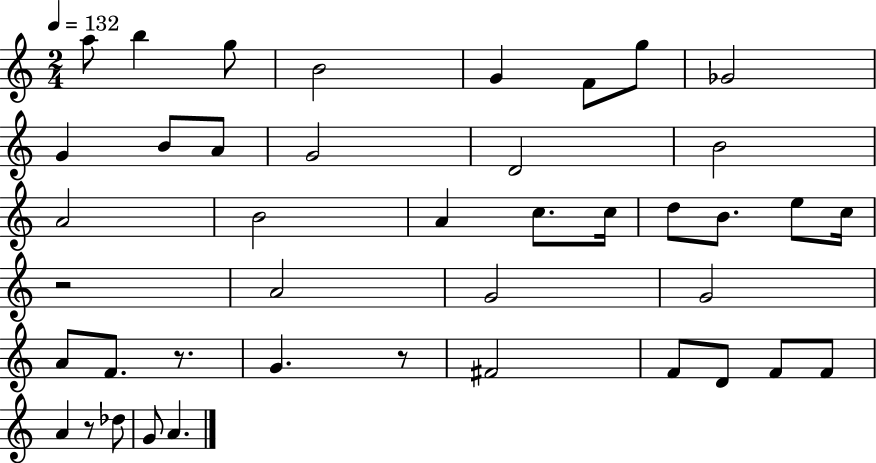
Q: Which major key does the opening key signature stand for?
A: C major